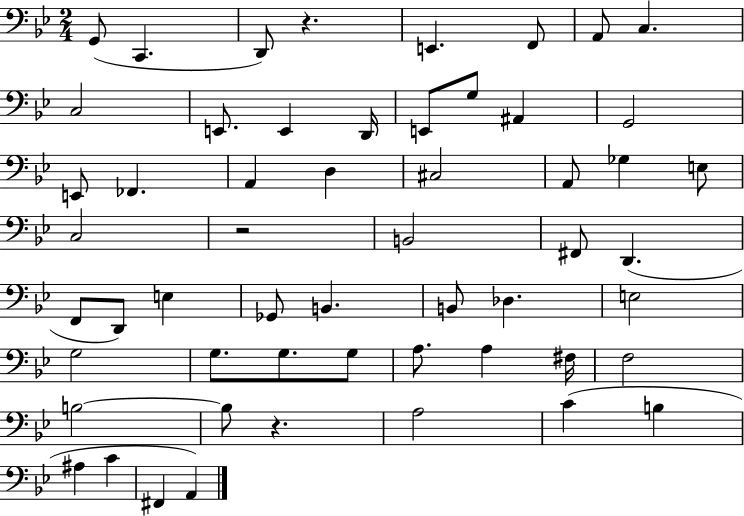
X:1
T:
M:2/4
L:1/8
K:Bb clef=bass
(G,, C,,3 | D,,) z3 | =E,,3 F,, | A,, C,3 |
C,4 | =E,,3/2 =E,,2 D,,/2 | =E,, G, ^A,,2 | G,,4 |
=E,, _F,,3 | A,,2 D,2 | ^C,4 | A,, _G,2 =E, |
C,4 | z4 | =B,,4 | ^F,, (D,,3 |
F,, D,,) =E,2 | _G,, =B,,3 | =B,, _D,3 | =E,4 |
G,4 | G,3/2 G,3/2 G, | A,3/2 A,2 ^F,/2 | F,4 |
=B,4- | =B, z3 | A,4 | (C2 =B,2 |
^A,2 C2 | ^F,,2 A,,2) |]